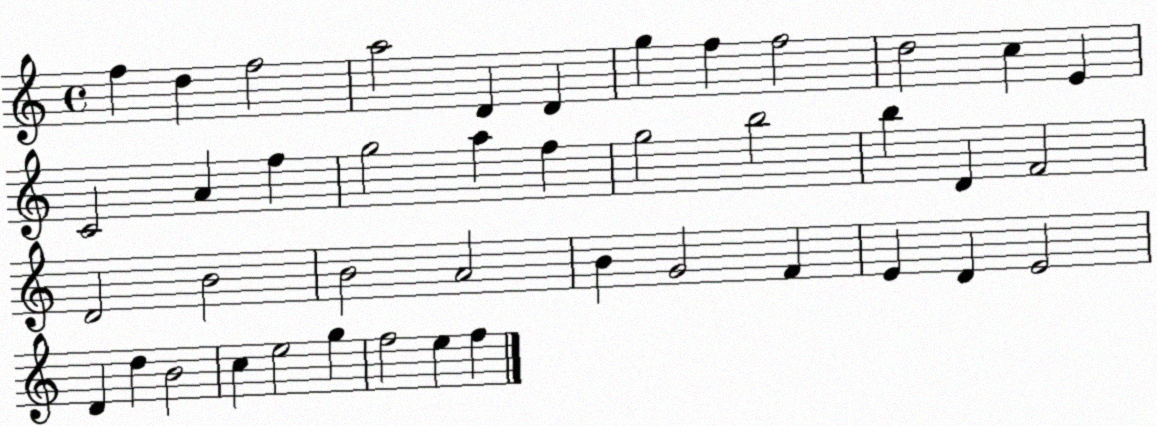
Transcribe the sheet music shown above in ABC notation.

X:1
T:
M:C
L:1/8
K:C
f2 d2 f4 | a4 D2 D2 | g2 f2 f4 | d4 c2 E2 |
C4 A2 f2 | g4 a2 f2 | g4 b4 | b2 D2 F4 |
D4 B4 | B4 A4 | B2 G4 F2 | E2 D2 E4 |
D2 d2 B4 | c2 e4 g2 | f4 e2 f2 |]